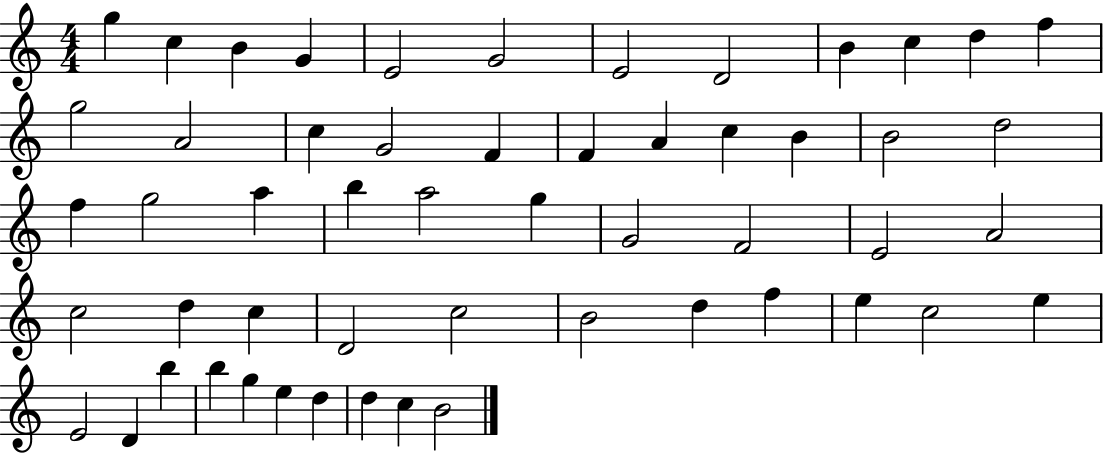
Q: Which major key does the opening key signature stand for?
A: C major